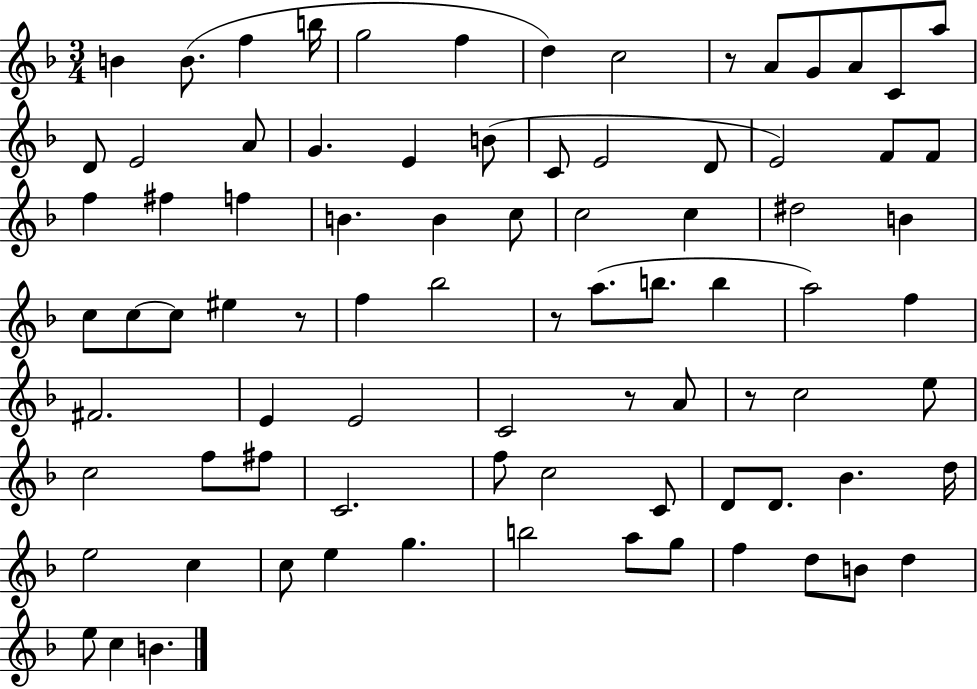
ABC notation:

X:1
T:
M:3/4
L:1/8
K:F
=B2 (=B3/2 f2 =b/2 | g4 f2 | d2) c4 | z A G A C a |
D E4 A | G3 E2 (=B | C E4 D | E4) F F |
f2 ^f2 =f2 | =B3 =B2 c | c4 c2 | ^d4 =B2 |
c c- c ^e2 z | f2 b4 | z (a3/2 =b3/2 =b2 | a4) f2 |
^F6 | E2 E4 | C4 z A | z c4 e |
c4 f ^f | C6 | f c4 C | D D3/2 B3 d/2 |
e4 c2 | c e2 g3 | =b4 a g | f2 d =B d2 |
e c2 =B3 |]